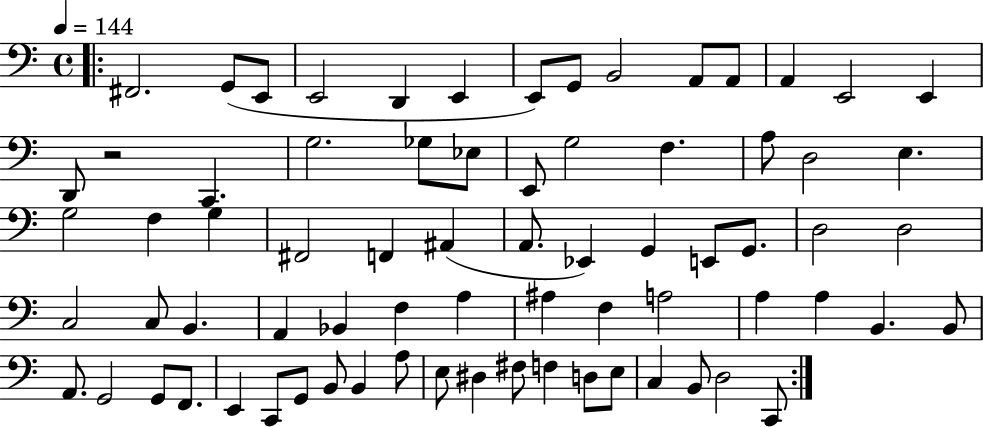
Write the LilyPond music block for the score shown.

{
  \clef bass
  \time 4/4
  \defaultTimeSignature
  \key c \major
  \tempo 4 = 144
  \repeat volta 2 { \bar ".|:" fis,2. g,8( e,8 | e,2 d,4 e,4 | e,8) g,8 b,2 a,8 a,8 | a,4 e,2 e,4 | \break d,8 r2 c,4. | g2. ges8 ees8 | e,8 g2 f4. | a8 d2 e4. | \break g2 f4 g4 | fis,2 f,4 ais,4( | a,8. ees,4) g,4 e,8 g,8. | d2 d2 | \break c2 c8 b,4. | a,4 bes,4 f4 a4 | ais4 f4 a2 | a4 a4 b,4. b,8 | \break a,8. g,2 g,8 f,8. | e,4 c,8 g,8 b,8 b,4 a8 | e8 dis4 fis8 f4 d8 e8 | c4 b,8 d2 c,8 | \break }
}